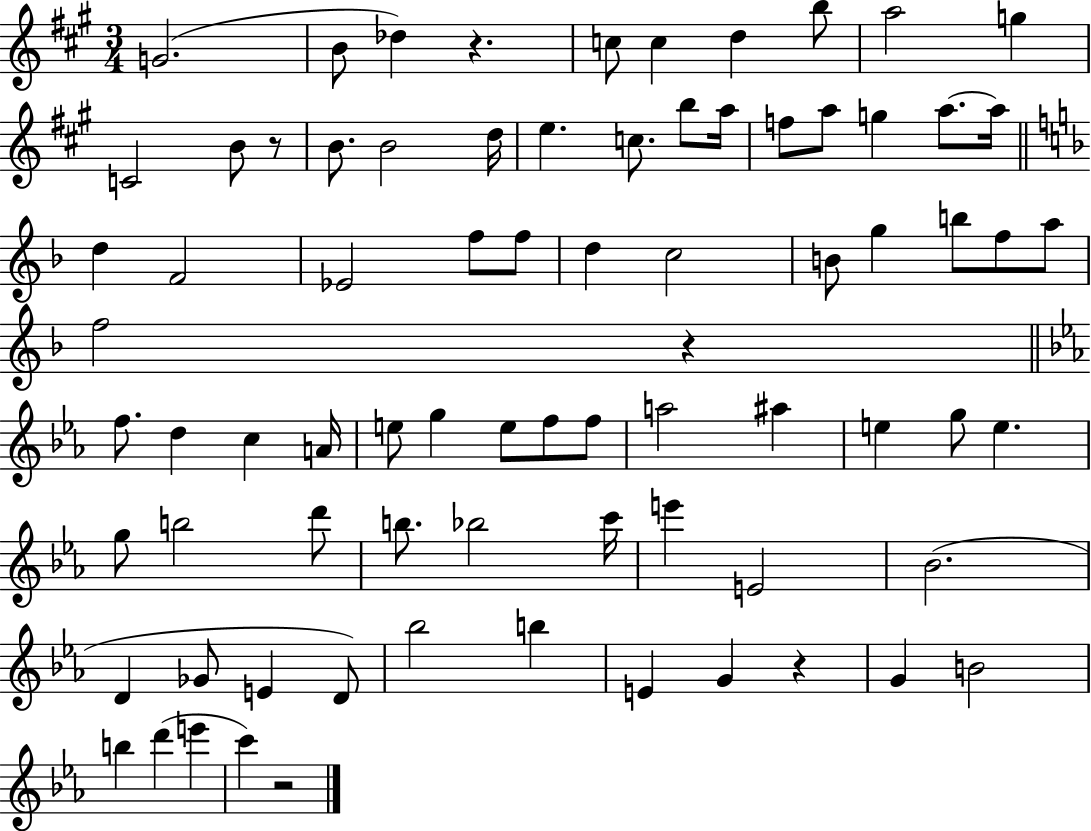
{
  \clef treble
  \numericTimeSignature
  \time 3/4
  \key a \major
  g'2.( | b'8 des''4) r4. | c''8 c''4 d''4 b''8 | a''2 g''4 | \break c'2 b'8 r8 | b'8. b'2 d''16 | e''4. c''8. b''8 a''16 | f''8 a''8 g''4 a''8.~ a''16 | \break \bar "||" \break \key f \major d''4 f'2 | ees'2 f''8 f''8 | d''4 c''2 | b'8 g''4 b''8 f''8 a''8 | \break f''2 r4 | \bar "||" \break \key ees \major f''8. d''4 c''4 a'16 | e''8 g''4 e''8 f''8 f''8 | a''2 ais''4 | e''4 g''8 e''4. | \break g''8 b''2 d'''8 | b''8. bes''2 c'''16 | e'''4 e'2 | bes'2.( | \break d'4 ges'8 e'4 d'8) | bes''2 b''4 | e'4 g'4 r4 | g'4 b'2 | \break b''4 d'''4( e'''4 | c'''4) r2 | \bar "|."
}